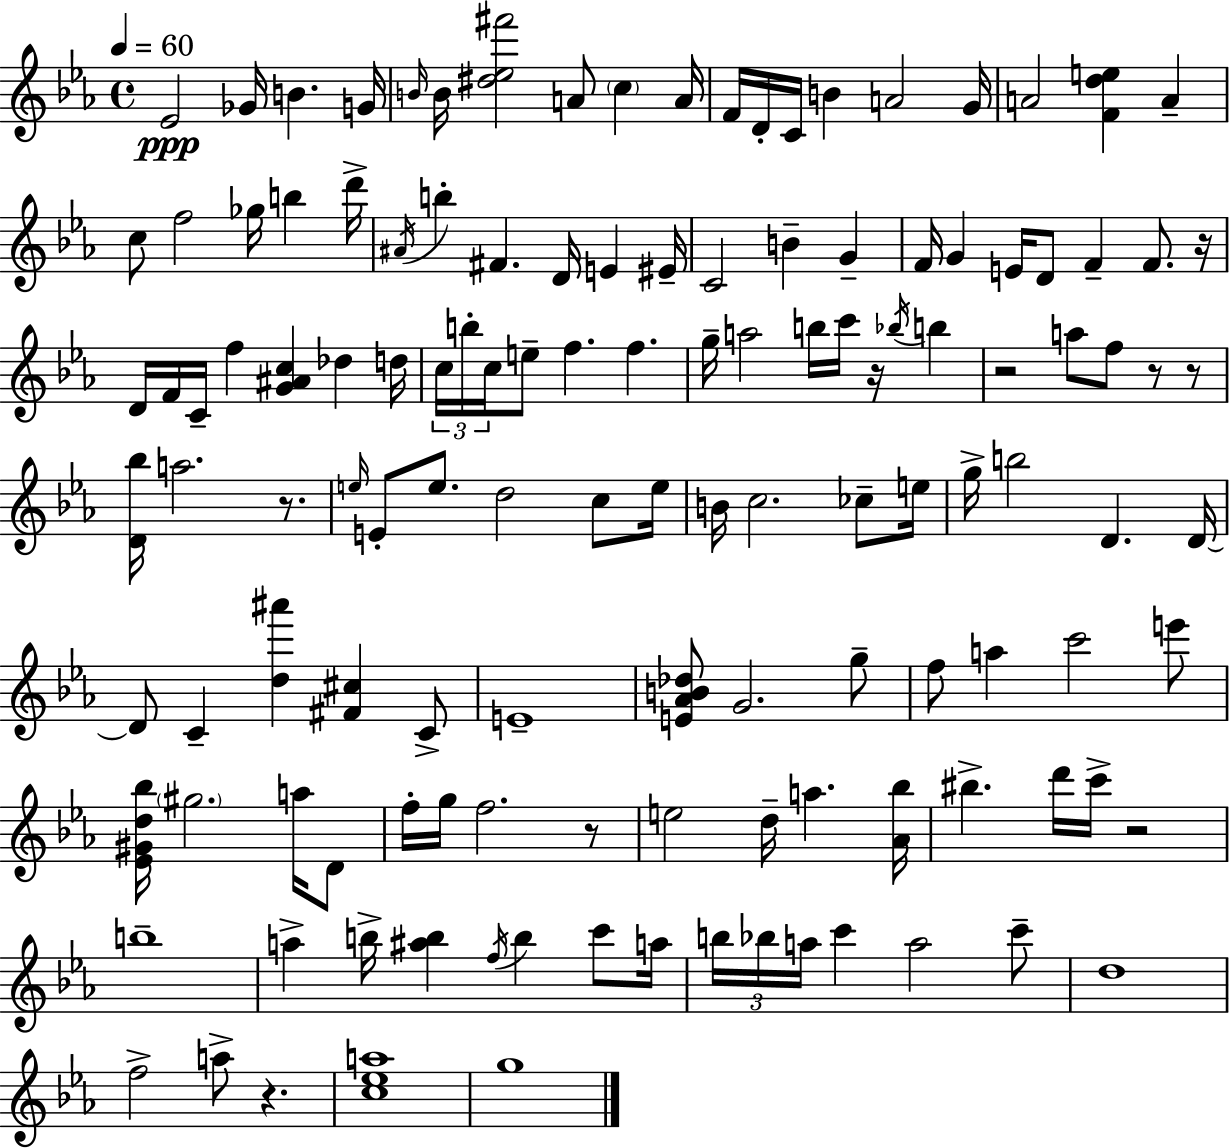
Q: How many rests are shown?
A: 9